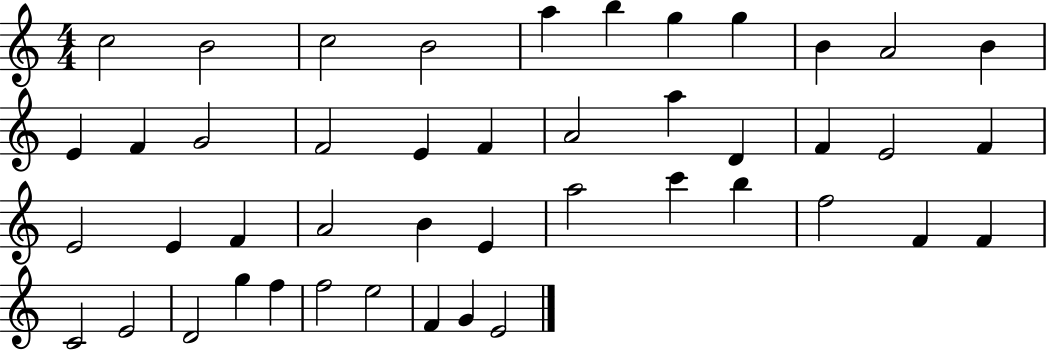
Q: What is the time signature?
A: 4/4